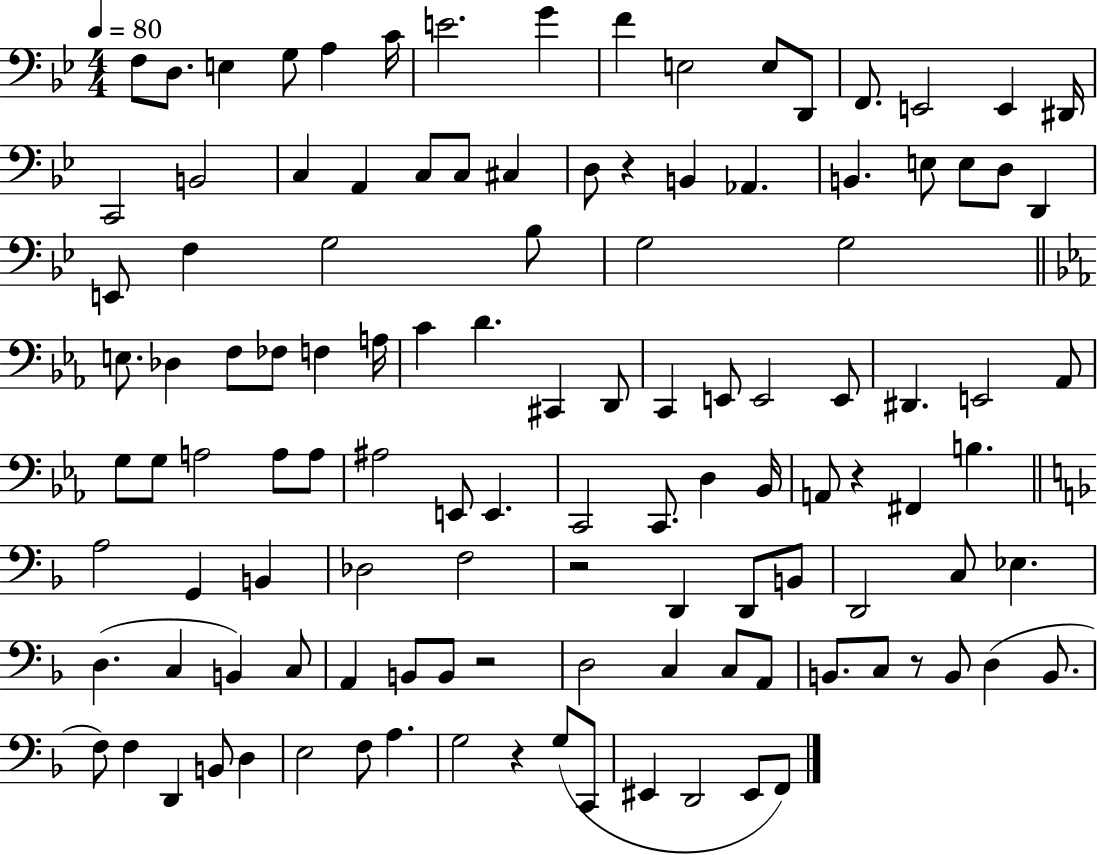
F3/e D3/e. E3/q G3/e A3/q C4/s E4/h. G4/q F4/q E3/h E3/e D2/e F2/e. E2/h E2/q D#2/s C2/h B2/h C3/q A2/q C3/e C3/e C#3/q D3/e R/q B2/q Ab2/q. B2/q. E3/e E3/e D3/e D2/q E2/e F3/q G3/h Bb3/e G3/h G3/h E3/e. Db3/q F3/e Fb3/e F3/q A3/s C4/q D4/q. C#2/q D2/e C2/q E2/e E2/h E2/e D#2/q. E2/h Ab2/e G3/e G3/e A3/h A3/e A3/e A#3/h E2/e E2/q. C2/h C2/e. D3/q Bb2/s A2/e R/q F#2/q B3/q. A3/h G2/q B2/q Db3/h F3/h R/h D2/q D2/e B2/e D2/h C3/e Eb3/q. D3/q. C3/q B2/q C3/e A2/q B2/e B2/e R/h D3/h C3/q C3/e A2/e B2/e. C3/e R/e B2/e D3/q B2/e. F3/e F3/q D2/q B2/e D3/q E3/h F3/e A3/q. G3/h R/q G3/e C2/e E#2/q D2/h E#2/e F2/e